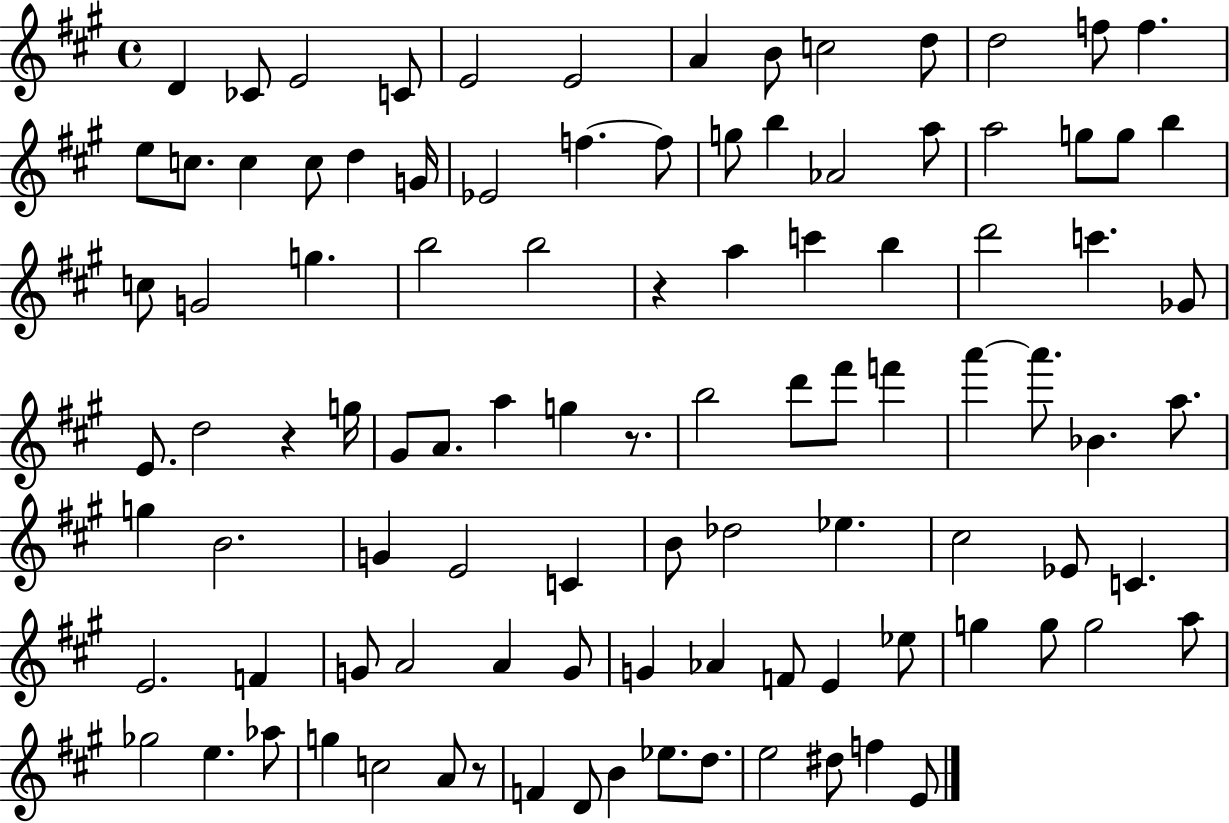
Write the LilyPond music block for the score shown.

{
  \clef treble
  \time 4/4
  \defaultTimeSignature
  \key a \major
  d'4 ces'8 e'2 c'8 | e'2 e'2 | a'4 b'8 c''2 d''8 | d''2 f''8 f''4. | \break e''8 c''8. c''4 c''8 d''4 g'16 | ees'2 f''4.~ f''8 | g''8 b''4 aes'2 a''8 | a''2 g''8 g''8 b''4 | \break c''8 g'2 g''4. | b''2 b''2 | r4 a''4 c'''4 b''4 | d'''2 c'''4. ges'8 | \break e'8. d''2 r4 g''16 | gis'8 a'8. a''4 g''4 r8. | b''2 d'''8 fis'''8 f'''4 | a'''4~ a'''8. bes'4. a''8. | \break g''4 b'2. | g'4 e'2 c'4 | b'8 des''2 ees''4. | cis''2 ees'8 c'4. | \break e'2. f'4 | g'8 a'2 a'4 g'8 | g'4 aes'4 f'8 e'4 ees''8 | g''4 g''8 g''2 a''8 | \break ges''2 e''4. aes''8 | g''4 c''2 a'8 r8 | f'4 d'8 b'4 ees''8. d''8. | e''2 dis''8 f''4 e'8 | \break \bar "|."
}